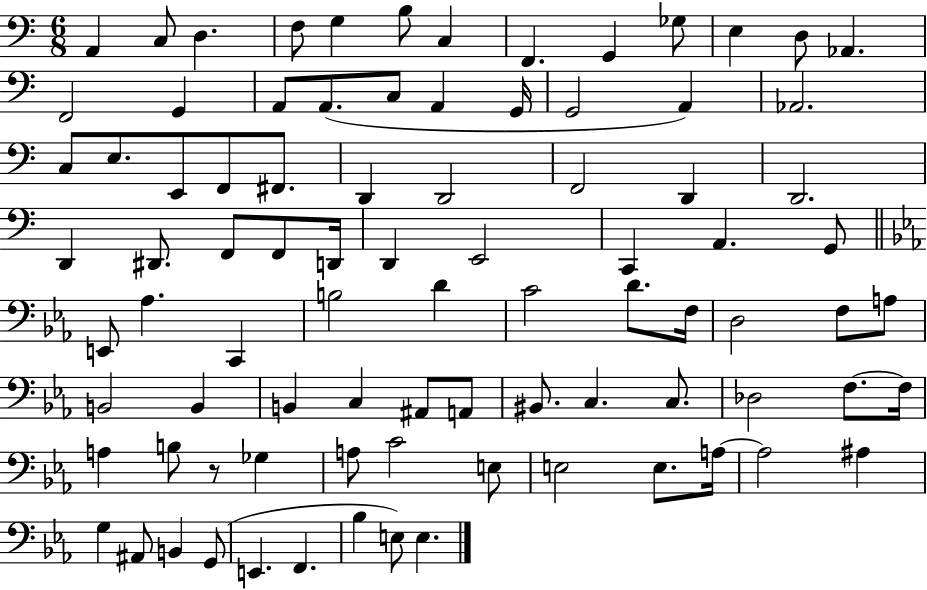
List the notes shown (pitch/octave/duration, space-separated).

A2/q C3/e D3/q. F3/e G3/q B3/e C3/q F2/q. G2/q Gb3/e E3/q D3/e Ab2/q. F2/h G2/q A2/e A2/e. C3/e A2/q G2/s G2/h A2/q Ab2/h. C3/e E3/e. E2/e F2/e F#2/e. D2/q D2/h F2/h D2/q D2/h. D2/q D#2/e. F2/e F2/e D2/s D2/q E2/h C2/q A2/q. G2/e E2/e Ab3/q. C2/q B3/h D4/q C4/h D4/e. F3/s D3/h F3/e A3/e B2/h B2/q B2/q C3/q A#2/e A2/e B#2/e. C3/q. C3/e. Db3/h F3/e. F3/s A3/q B3/e R/e Gb3/q A3/e C4/h E3/e E3/h E3/e. A3/s A3/h A#3/q G3/q A#2/e B2/q G2/e E2/q. F2/q. Bb3/q E3/e E3/q.